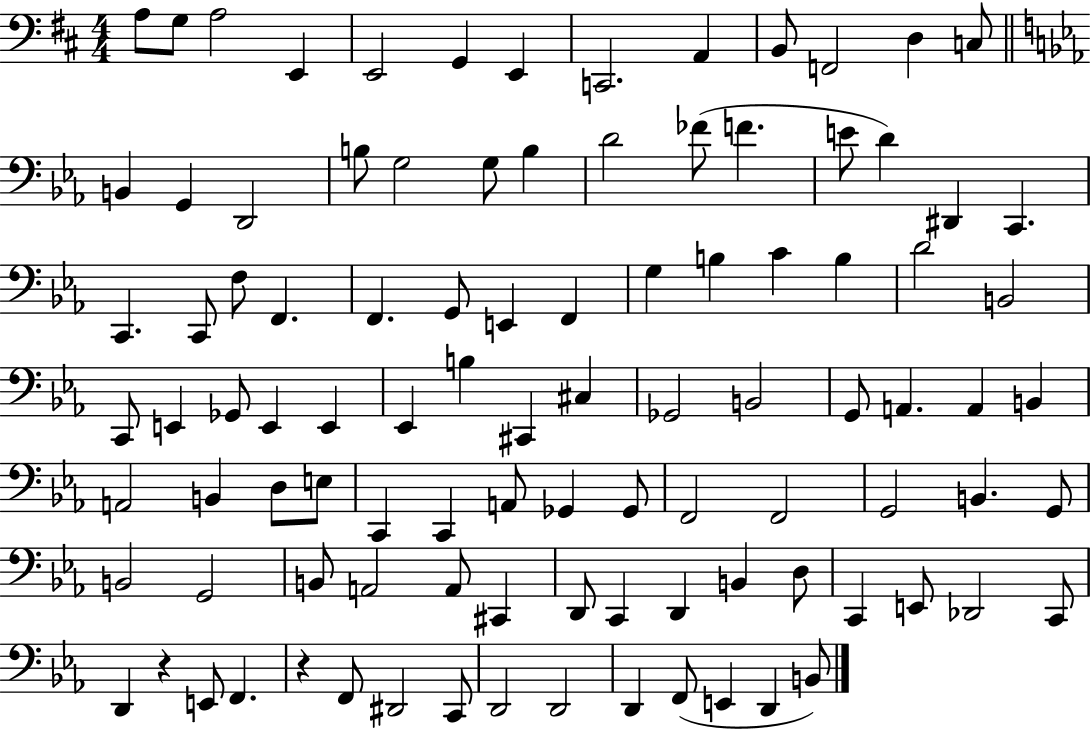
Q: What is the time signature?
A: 4/4